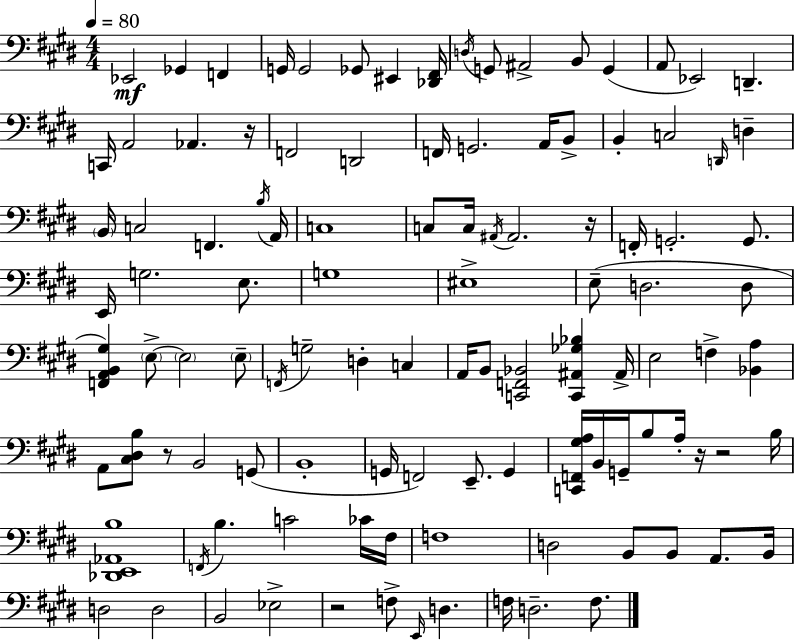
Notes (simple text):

Eb2/h Gb2/q F2/q G2/s G2/h Gb2/e E#2/q [Db2,F#2]/s {D3/s} G2/e A#2/h B2/e G2/q A2/e Eb2/h D2/q. C2/s A2/h Ab2/q. R/s F2/h D2/h F2/s G2/h. A2/s B2/e B2/q C3/h {D2/s} D3/q B2/s C3/h F2/q. {B3/s} A2/s C3/w C3/e C3/s {A#2/s} A#2/h. R/s F2/s G2/h. G2/e. E2/s G3/h. E3/e. G3/w E#3/w E3/e D3/h. D3/e [F2,A2,B2,G#3]/q E3/e E3/h E3/e {F2/s} G3/h D3/q C3/q A2/s B2/e [C2,F2,Bb2]/h [C2,A#2,Gb3,Bb3]/q A#2/s E3/h F3/q [Bb2,A3]/q A2/e [C#3,D#3,B3]/e R/e B2/h G2/e B2/w G2/s F2/h E2/e. G2/q [C2,F2,G#3,A3]/s B2/s G2/s B3/e A3/s R/s R/h B3/s [Db2,E2,Ab2,B3]/w {F2/s} B3/q. C4/h Cb4/s F#3/s F3/w D3/h B2/e B2/e A2/e. B2/s D3/h D3/h B2/h Eb3/h R/h F3/e {E2/s} D3/q. F3/s D3/h. F3/e.